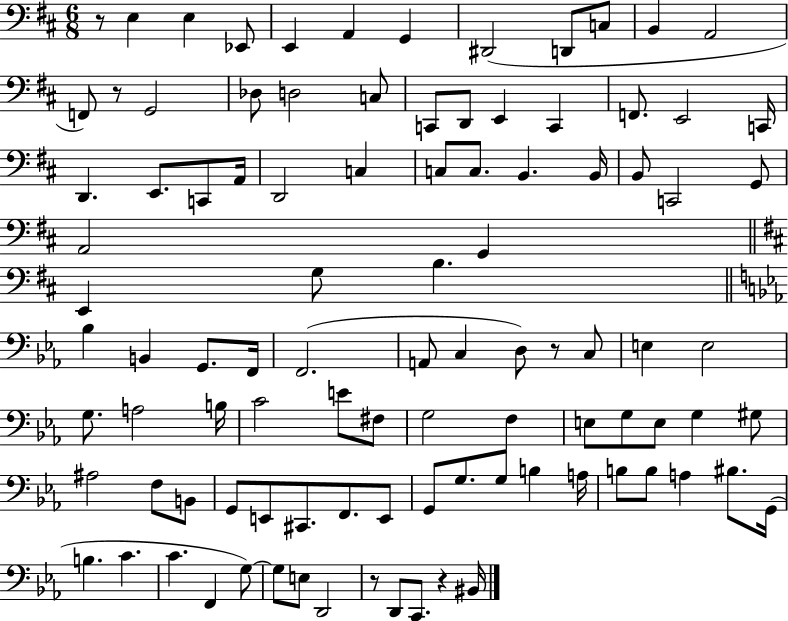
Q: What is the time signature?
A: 6/8